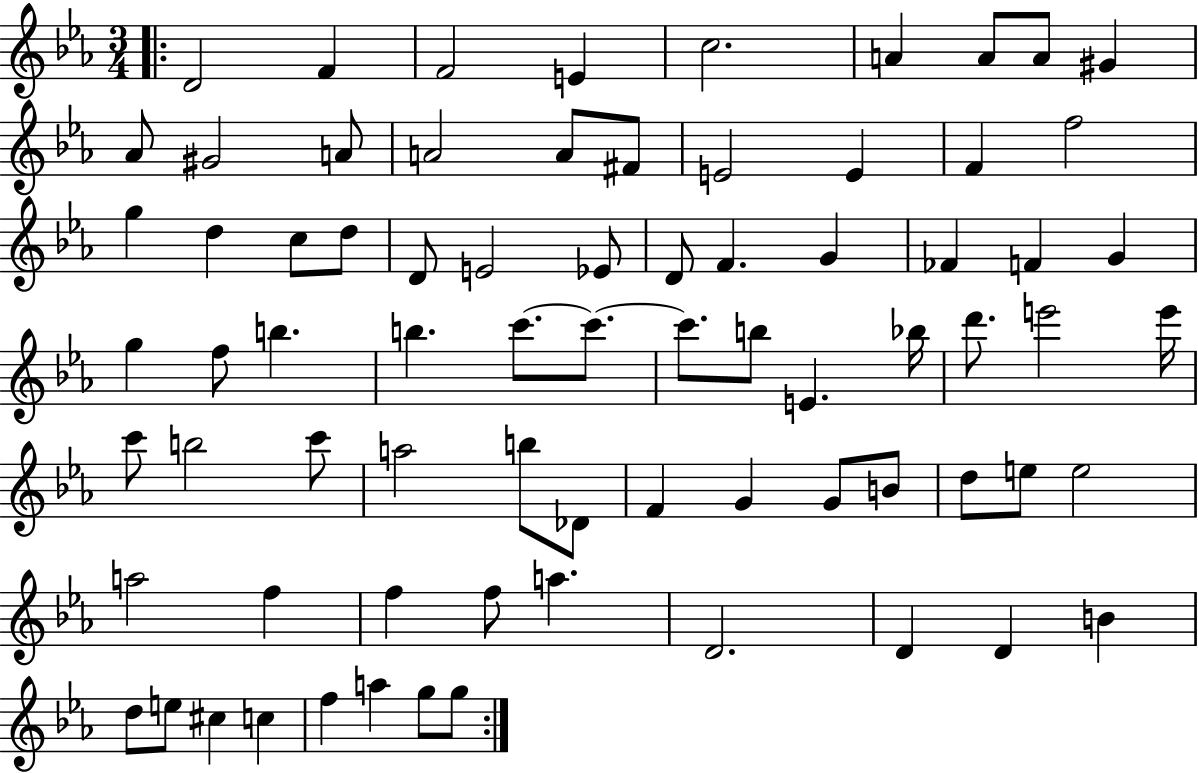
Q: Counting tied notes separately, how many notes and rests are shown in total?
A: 75